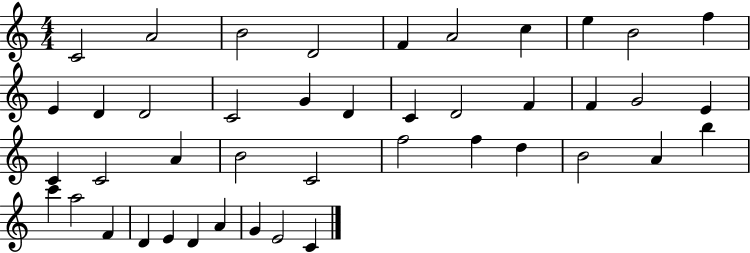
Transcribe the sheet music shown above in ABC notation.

X:1
T:
M:4/4
L:1/8
K:C
C4 A4 | B4 D4 | F2 A4 c2 | e2 B4 f2 |
E2 D2 D4 | C4 G2 D2 | C2 D4 F2 | F2 G4 E2 |
C2 C4 A2 | B4 C4 | f4 f2 d2 | B4 A2 b2 |
c'2 a4 F2 | D2 E2 D2 A2 | G2 E4 C2 |]